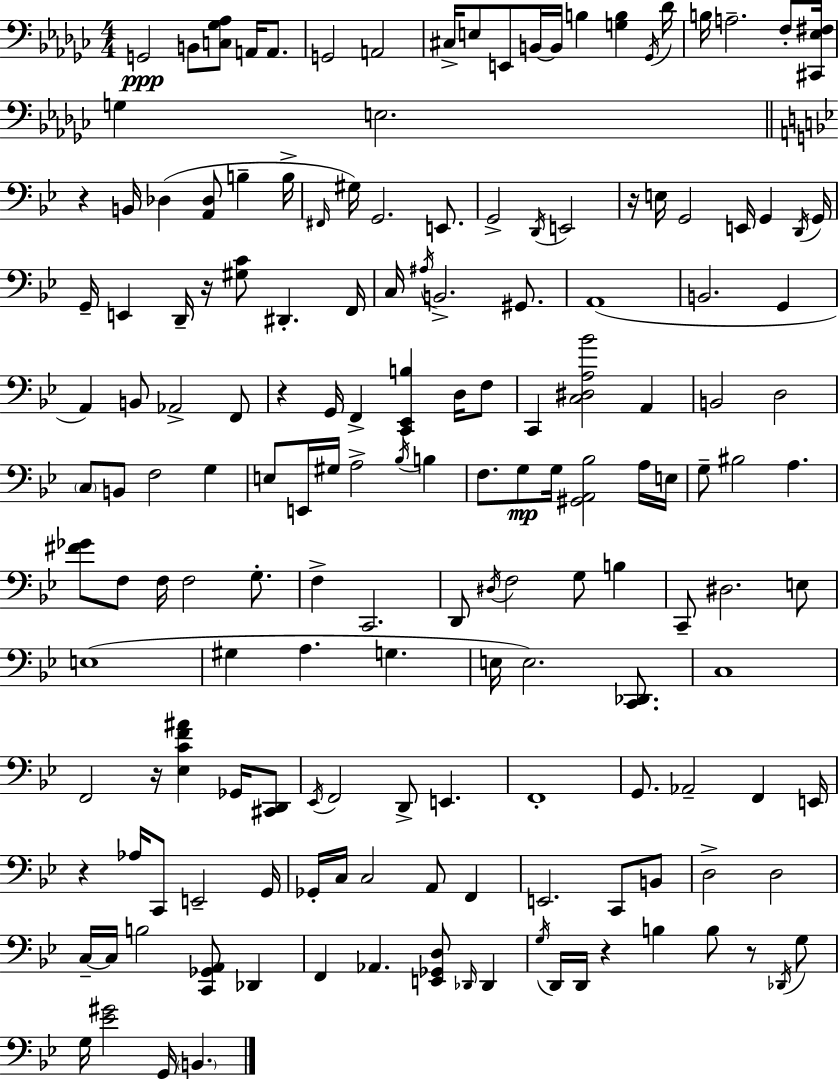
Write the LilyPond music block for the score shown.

{
  \clef bass
  \numericTimeSignature
  \time 4/4
  \key ees \minor
  g,2\ppp b,8 <c ges aes>8 a,16 a,8. | g,2 a,2 | cis16-> e8 e,8 b,16~ b,16 b4 <g b>4 \acciaccatura { ges,16 } des'16 | b16 a2.-- f8-. <cis, ees fis>16 | \break g4 e2. | \bar "||" \break \key g \minor r4 b,16 des4( <a, des>8 b4-- b16-> | \grace { fis,16 }) gis16 g,2. e,8. | g,2-> \acciaccatura { d,16 } e,2 | r16 e16 g,2 e,16 g,4 \acciaccatura { d,16 } g,16 | \break g,16-- e,4 d,16-- r16 <gis c'>8 dis,4.-. f,16 | c16 \acciaccatura { ais16 } b,2.-> gis,8. | a,1( | b,2. g,4 | \break a,4) b,8 aes,2-> f,8 | r4 g,16 f,4-> <c, ees, b>4 d16 f8 | c,4 <c dis a bes'>2 a,4 | b,2 d2 | \break \parenthesize c8 b,8 f2 g4 | e8 e,16 gis16 a2-> \acciaccatura { bes16 } b4 | f8. g8\mp g16 <gis, a, bes>2 a16 e16 | g8-- bis2 a4. | \break <fis' ges'>8 f8 f16 f2 g8.-. | f4-> c,2. | d,8 \acciaccatura { dis16 } f2 g8 b4 | c,8-- dis2. e8 | \break e1( | gis4 a4. g4. | e16 e2.) <c, des,>8. | c1 | \break f,2 r16 <ees c' f' ais'>4 ges,16 <cis, d,>8 | \acciaccatura { ees,16 } f,2 d,8-> e,4. | f,1-. | g,8. aes,2-- f,4 e,16 | \break r4 aes16 c,8 e,2-- g,16 | ges,16-. c16 c2 a,8 f,4 | e,2. c,8 b,8 | d2-> d2 | \break c16--~ c16 b2 <c, ges, a,>8 des,4 | f,4 aes,4. <e, ges, d>8 \grace { des,16 } des,4 | \acciaccatura { g16 } d,16 d,16 r4 b4 b8 r8 \acciaccatura { des,16 } g8 | g16 <ees' gis'>2 g,16 \parenthesize b,4. | \break \bar "|."
}